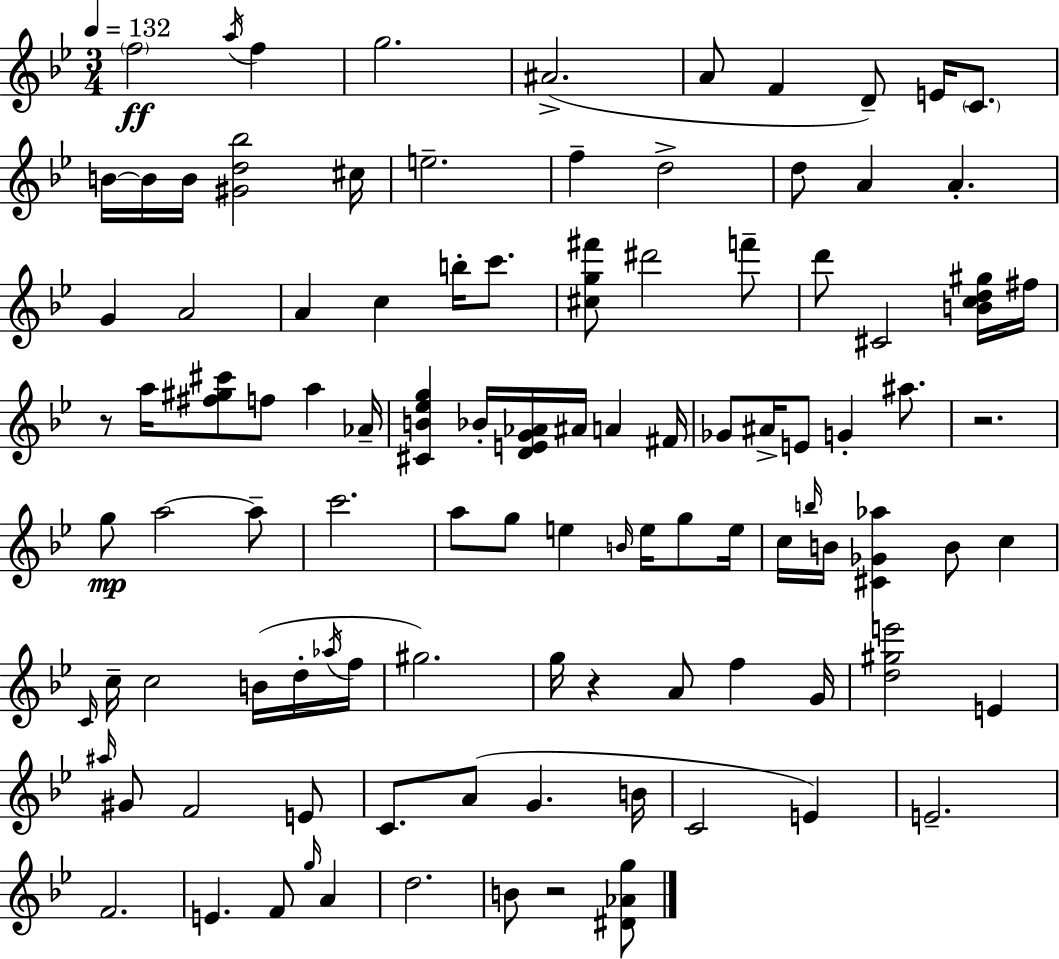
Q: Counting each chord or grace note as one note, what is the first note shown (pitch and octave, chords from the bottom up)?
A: F5